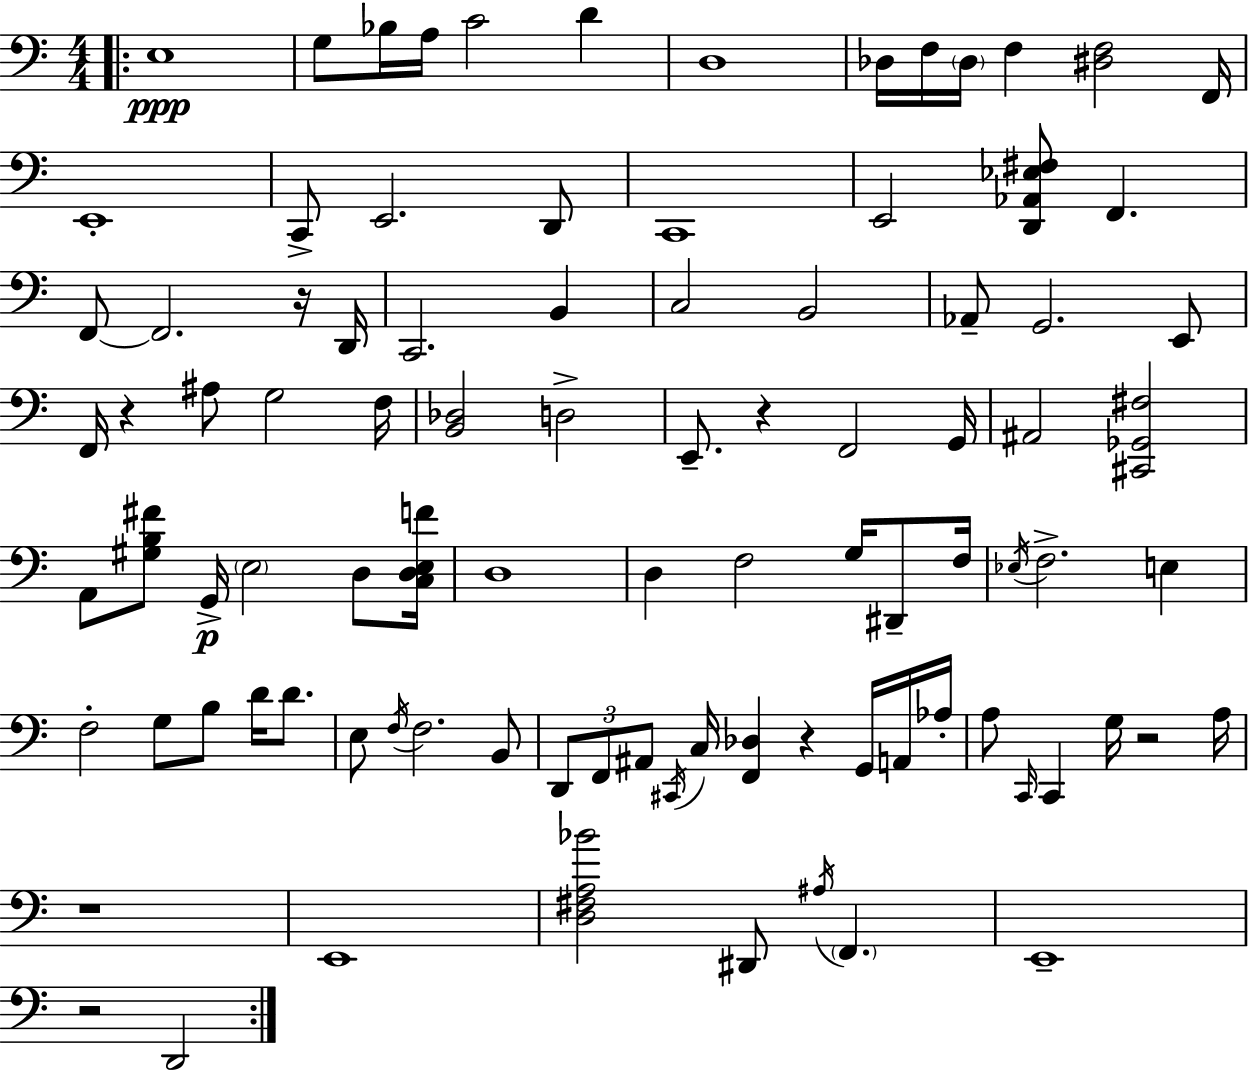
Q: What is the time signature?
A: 4/4